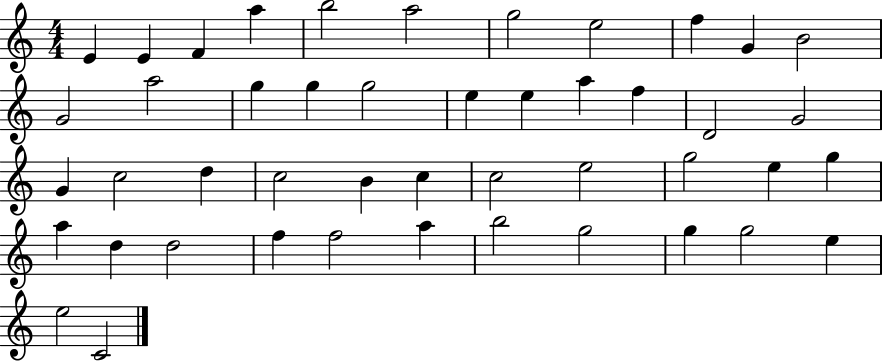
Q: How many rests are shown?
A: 0